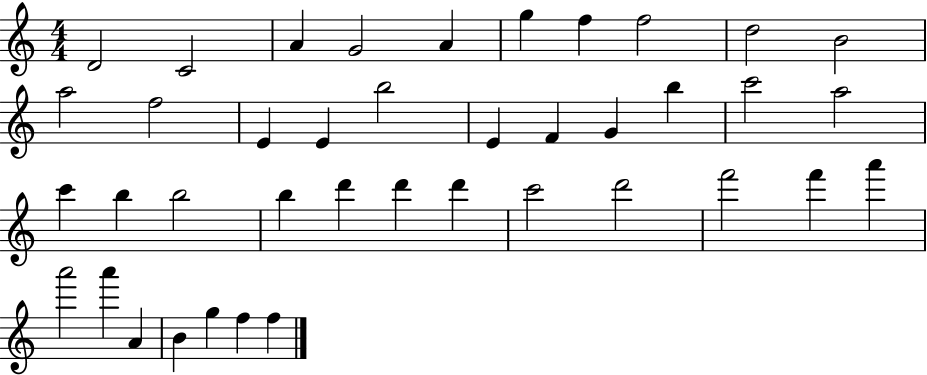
D4/h C4/h A4/q G4/h A4/q G5/q F5/q F5/h D5/h B4/h A5/h F5/h E4/q E4/q B5/h E4/q F4/q G4/q B5/q C6/h A5/h C6/q B5/q B5/h B5/q D6/q D6/q D6/q C6/h D6/h F6/h F6/q A6/q A6/h A6/q A4/q B4/q G5/q F5/q F5/q